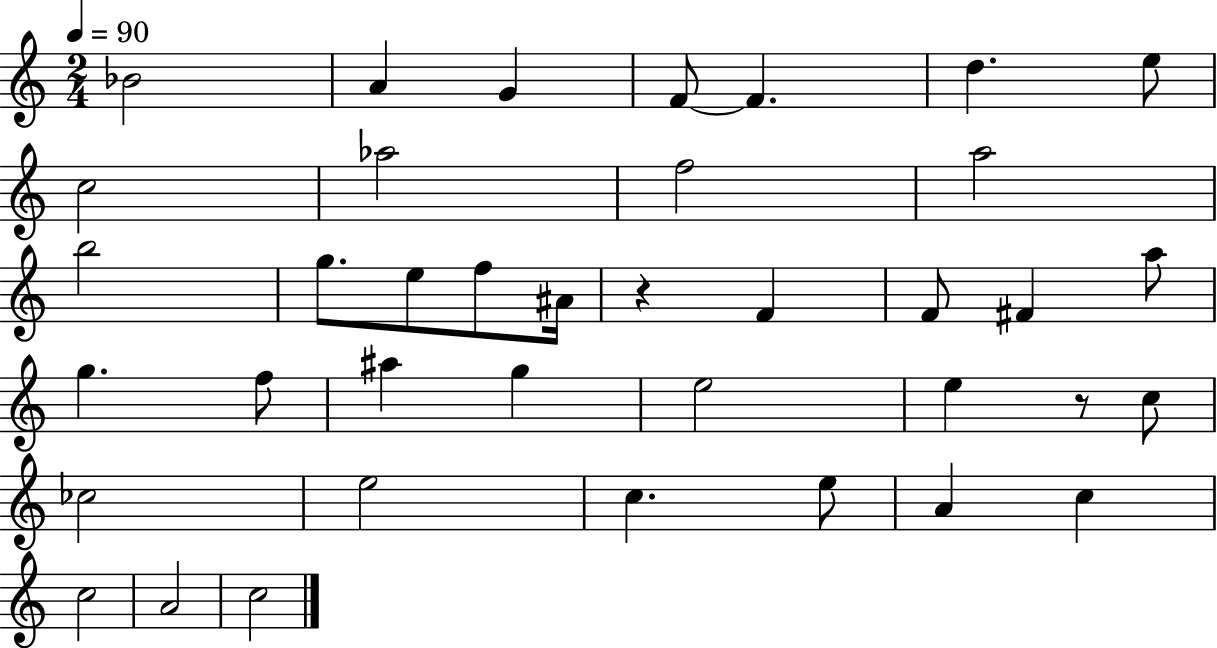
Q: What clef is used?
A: treble